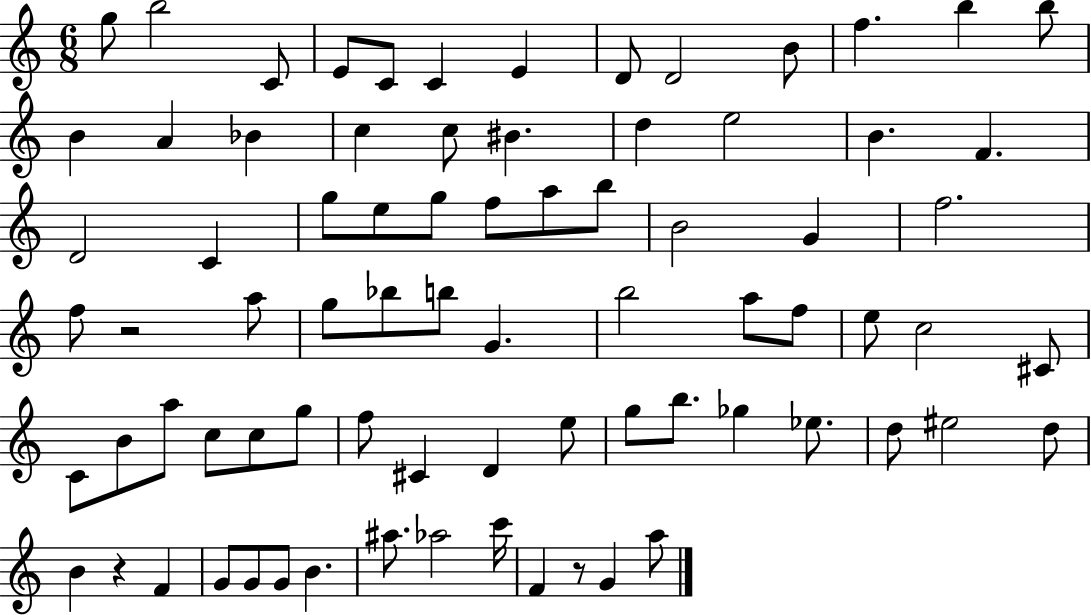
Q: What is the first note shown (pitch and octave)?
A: G5